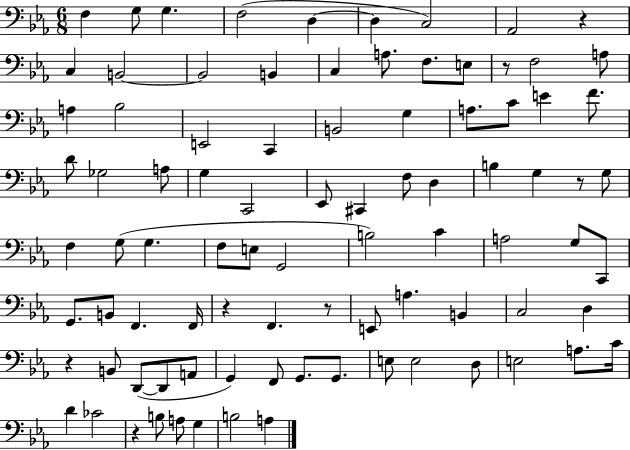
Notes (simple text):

F3/q G3/e G3/q. F3/h D3/q D3/q C3/h Ab2/h R/q C3/q B2/h B2/h B2/q C3/q A3/e. F3/e. E3/e R/e F3/h A3/e A3/q Bb3/h E2/h C2/q B2/h G3/q A3/e. C4/e E4/q F4/e. D4/e Gb3/h A3/e G3/q C2/h Eb2/e C#2/q F3/e D3/q B3/q G3/q R/e G3/e F3/q G3/e G3/q. F3/e E3/e G2/h B3/h C4/q A3/h G3/e C2/e G2/e. B2/e F2/q. F2/s R/q F2/q. R/e E2/e A3/q. B2/q C3/h D3/q R/q B2/e D2/e D2/e A2/e G2/q F2/e G2/e. G2/e. E3/e E3/h D3/e E3/h A3/e. C4/s D4/q Cb4/h R/q B3/e A3/e G3/q B3/h A3/q